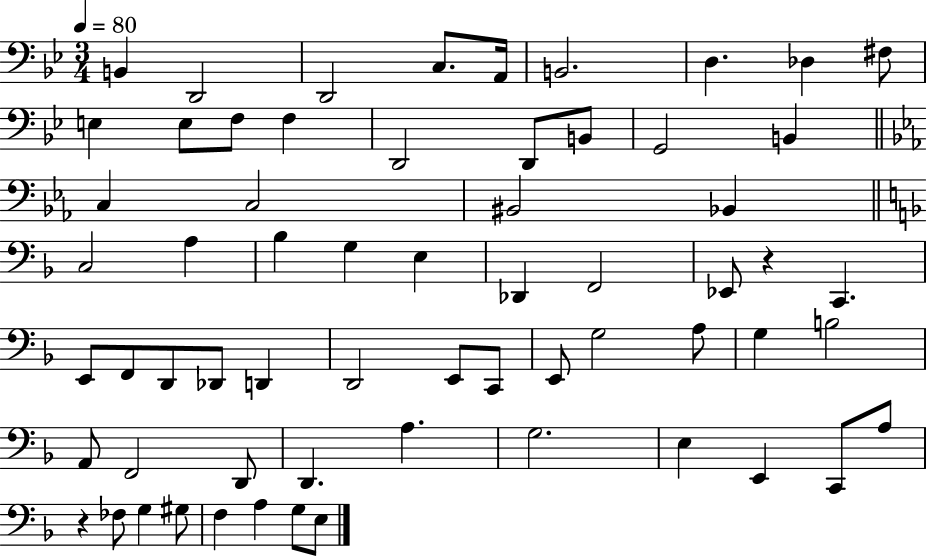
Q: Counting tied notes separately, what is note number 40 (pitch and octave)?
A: E2